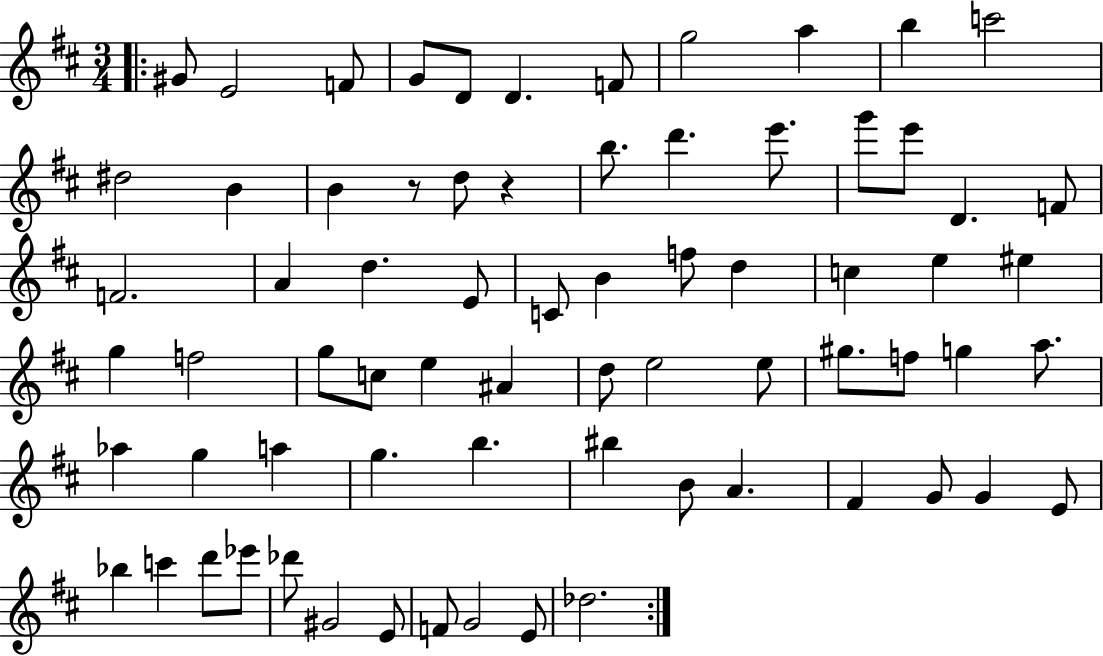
{
  \clef treble
  \numericTimeSignature
  \time 3/4
  \key d \major
  \repeat volta 2 { \bar ".|:" gis'8 e'2 f'8 | g'8 d'8 d'4. f'8 | g''2 a''4 | b''4 c'''2 | \break dis''2 b'4 | b'4 r8 d''8 r4 | b''8. d'''4. e'''8. | g'''8 e'''8 d'4. f'8 | \break f'2. | a'4 d''4. e'8 | c'8 b'4 f''8 d''4 | c''4 e''4 eis''4 | \break g''4 f''2 | g''8 c''8 e''4 ais'4 | d''8 e''2 e''8 | gis''8. f''8 g''4 a''8. | \break aes''4 g''4 a''4 | g''4. b''4. | bis''4 b'8 a'4. | fis'4 g'8 g'4 e'8 | \break bes''4 c'''4 d'''8 ees'''8 | des'''8 gis'2 e'8 | f'8 g'2 e'8 | des''2. | \break }
}